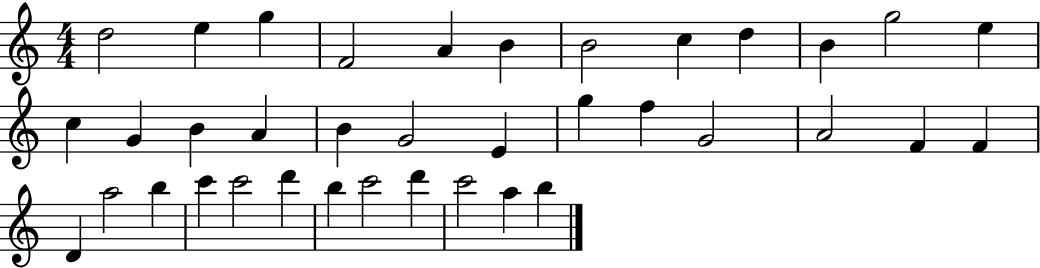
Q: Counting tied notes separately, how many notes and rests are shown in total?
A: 37